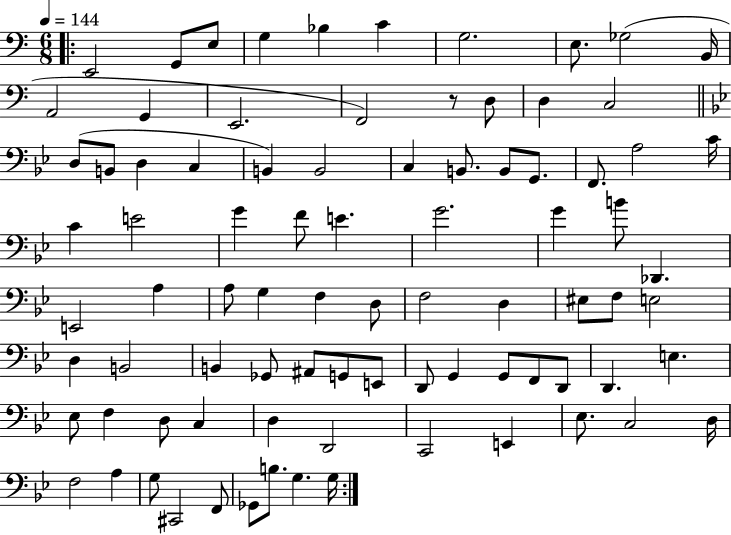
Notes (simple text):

E2/h G2/e E3/e G3/q Bb3/q C4/q G3/h. E3/e. Gb3/h B2/s A2/h G2/q E2/h. F2/h R/e D3/e D3/q C3/h D3/e B2/e D3/q C3/q B2/q B2/h C3/q B2/e. B2/e G2/e. F2/e. A3/h C4/s C4/q E4/h G4/q F4/e E4/q. G4/h. G4/q B4/e Db2/q. E2/h A3/q A3/e G3/q F3/q D3/e F3/h D3/q E#3/e F3/e E3/h D3/q B2/h B2/q Gb2/e A#2/e G2/e E2/e D2/e G2/q G2/e F2/e D2/e D2/q. E3/q. Eb3/e F3/q D3/e C3/q D3/q D2/h C2/h E2/q Eb3/e. C3/h D3/s F3/h A3/q G3/e C#2/h F2/e Gb2/e B3/e. G3/q. G3/s